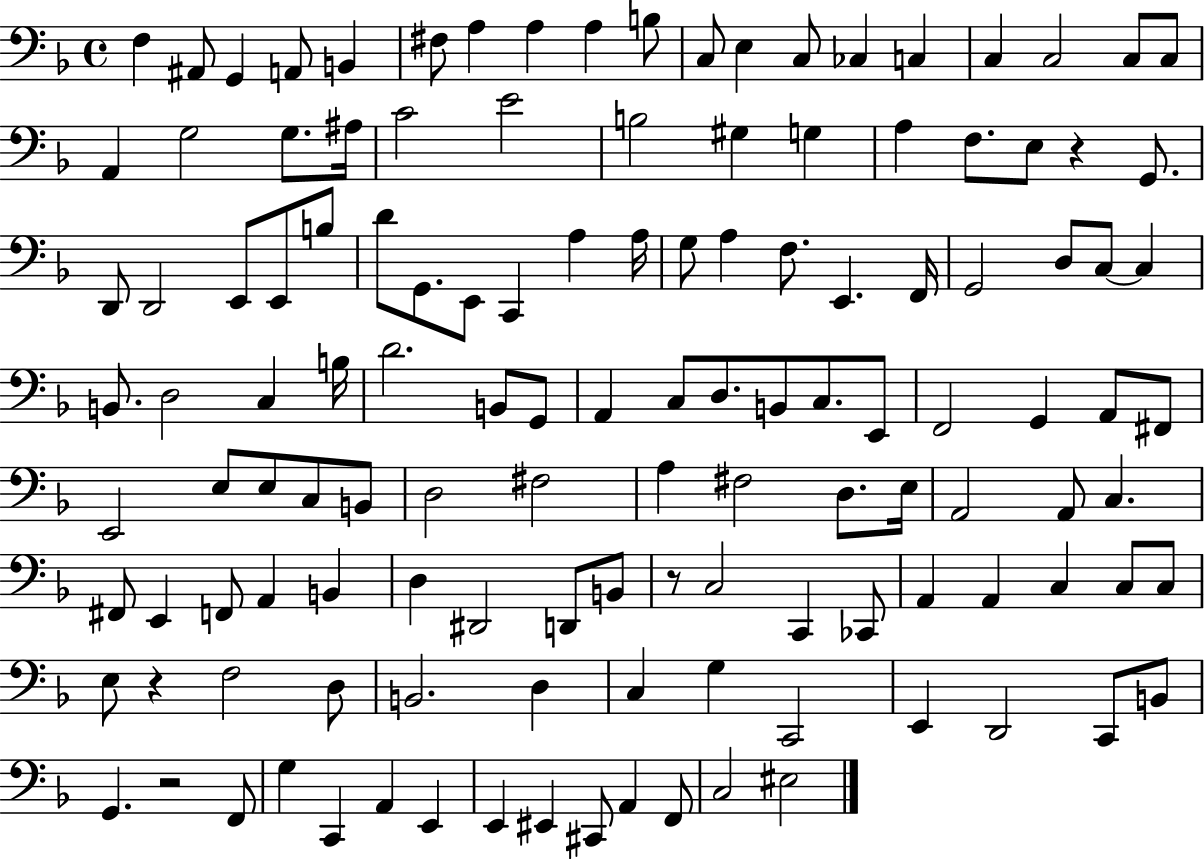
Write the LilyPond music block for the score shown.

{
  \clef bass
  \time 4/4
  \defaultTimeSignature
  \key f \major
  f4 ais,8 g,4 a,8 b,4 | fis8 a4 a4 a4 b8 | c8 e4 c8 ces4 c4 | c4 c2 c8 c8 | \break a,4 g2 g8. ais16 | c'2 e'2 | b2 gis4 g4 | a4 f8. e8 r4 g,8. | \break d,8 d,2 e,8 e,8 b8 | d'8 g,8. e,8 c,4 a4 a16 | g8 a4 f8. e,4. f,16 | g,2 d8 c8~ c4 | \break b,8. d2 c4 b16 | d'2. b,8 g,8 | a,4 c8 d8. b,8 c8. e,8 | f,2 g,4 a,8 fis,8 | \break e,2 e8 e8 c8 b,8 | d2 fis2 | a4 fis2 d8. e16 | a,2 a,8 c4. | \break fis,8 e,4 f,8 a,4 b,4 | d4 dis,2 d,8 b,8 | r8 c2 c,4 ces,8 | a,4 a,4 c4 c8 c8 | \break e8 r4 f2 d8 | b,2. d4 | c4 g4 c,2 | e,4 d,2 c,8 b,8 | \break g,4. r2 f,8 | g4 c,4 a,4 e,4 | e,4 eis,4 cis,8 a,4 f,8 | c2 eis2 | \break \bar "|."
}